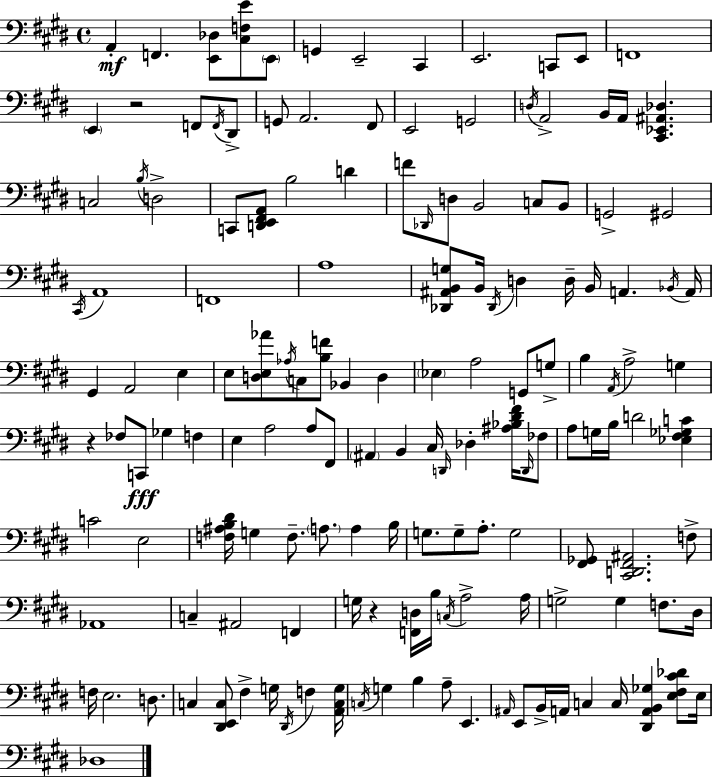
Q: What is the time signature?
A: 4/4